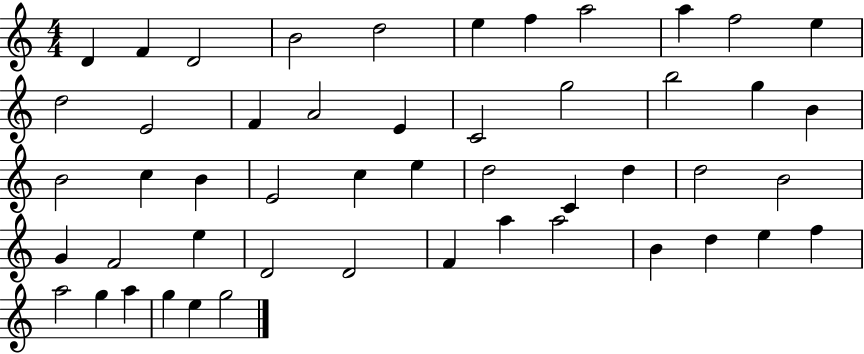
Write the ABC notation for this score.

X:1
T:
M:4/4
L:1/8
K:C
D2 F2 D4 | B4 d4 | e2 f2 a4 | a2 f4 e2 |
d4 E4 | F2 A4 E2 | C4 g4 | b4 g2 B2 |
B4 c2 B2 | E4 c2 e2 | d4 C2 d2 | d4 B4 |
G2 F4 e2 | D4 D4 | F2 a2 a4 | B2 d2 e2 f2 |
a4 g2 a2 | g2 e2 g4 |]